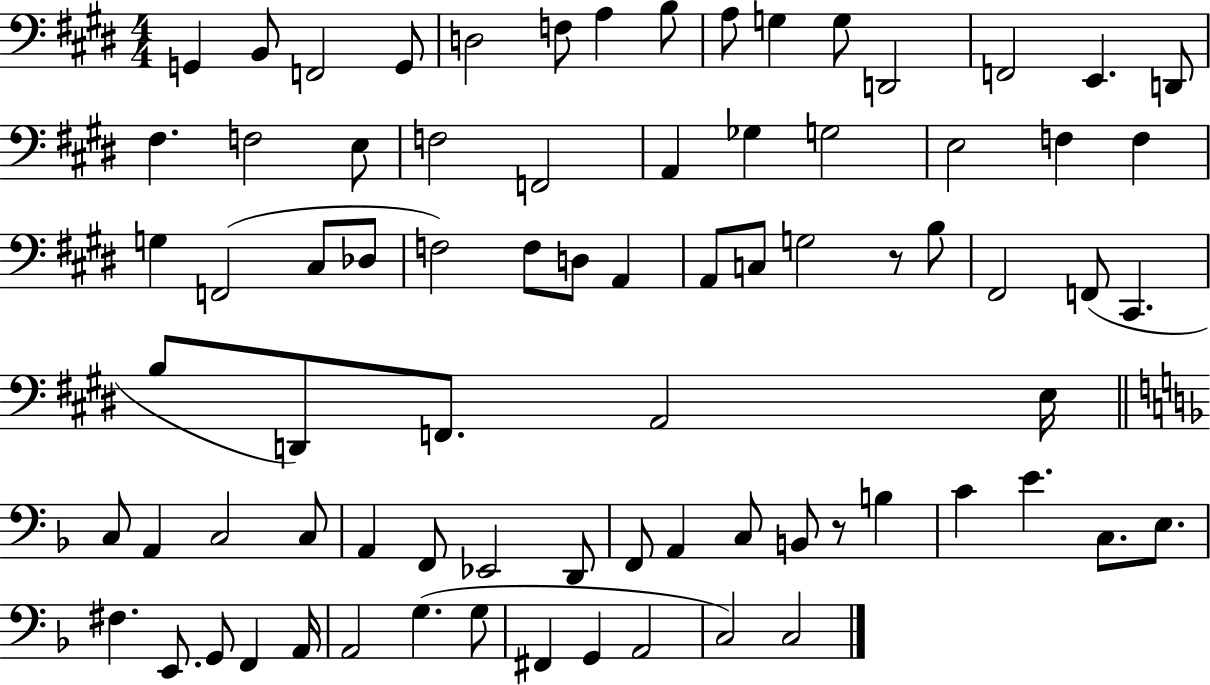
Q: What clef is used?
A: bass